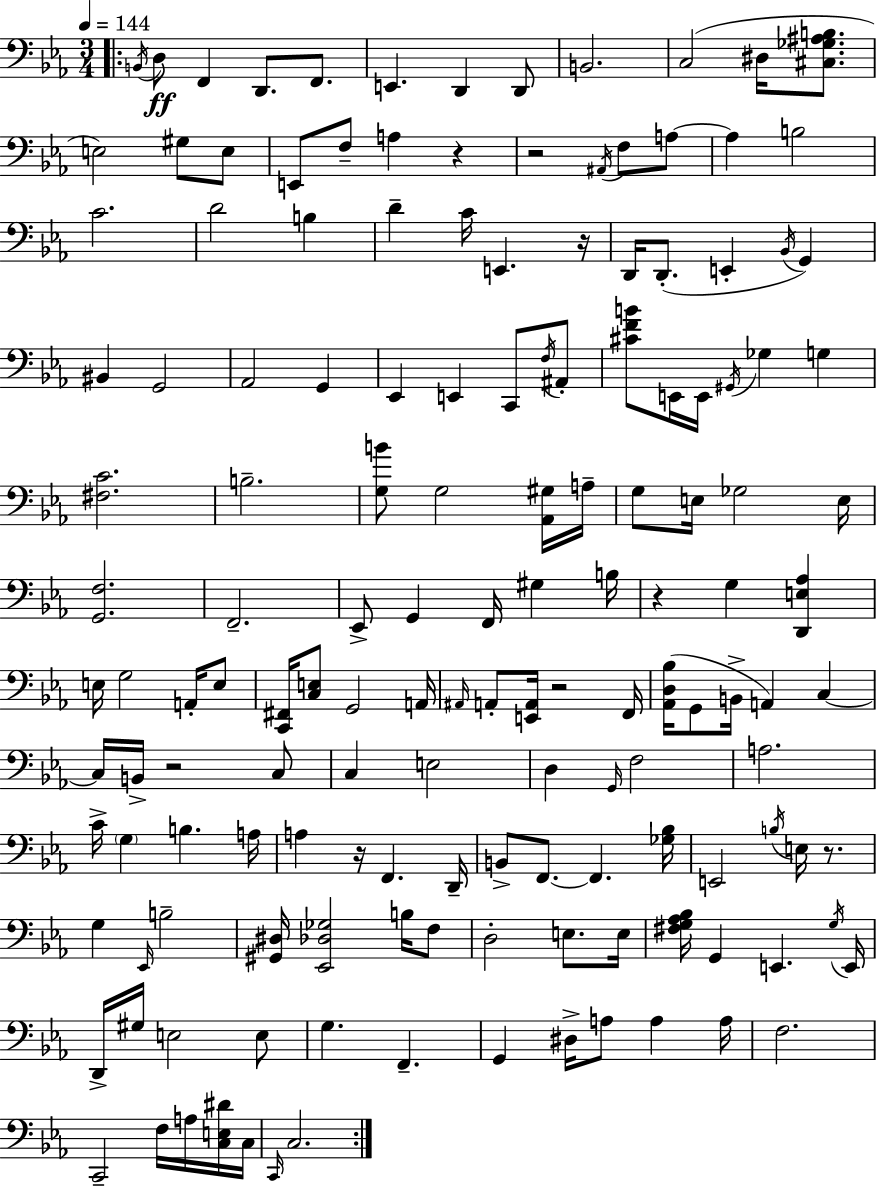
X:1
T:
M:3/4
L:1/8
Q:1/4=144
K:Cm clef=bass
|: {/=B,,/2} !ff!D, F,,2 D,,3/2 F,,3/2 | =E,,3 D,,2 D,, | =B,,6 | (C,4 ^D,/2 [^C,_G,^A,=B,]3/2 |
=E,4) ^G, =E, | =E,, !tenuto!F, =A,2 z2 | z4 {/^A,,/2} F, =A,- | =A,2 =B,4 |
C6 | D4 =B,2 | !tenuto!D2 C/2 =E,,3 z/2 | D,,/2 (.D,,3/2 .=E,,2 {/B,,/2} G,,2) |
^B,,2 G,,4 | A,,4 G,,2 | E,,2 =E,,2 C,, {/F,/2} .^A,, | [^CF=B] =E,,/2 =E,,/2 {/^G,,/2} _G,2 =G,2 |
[^F,C]6 | !tenuto!=B,6 | [G,=B] G,4 [A,,^G,]/2 !tenuto!=A,/2 | G, =E,/2 _G,4 =E,/2 |
[G,,F,]6 | !tenuto!F,,6 | !accent!E,, G,,2 F,,/2 ^G,2 =B,/2 | z2 G,2 [D,,=E,A,]2 |
=E,/2 G,4 .=A,,/2 =E, | [C,,^F,,]/2 [C,=E,] G,,4 =A,,/2 | {^A,,/2} .=A,, [=E,,=A,,]/2 z4 F,,/2 | ([A,,D,B,]/2 G,, !accent!=B,,/2 =A,,2) C,2- |
C,/2 !accent!=B,,/2 z4 C, | C,2 =E,4 | D,2 {G,,/2} F,4 | =A,6 |
!accent!C/2 G,2 =B,3 =A,/2 | =A,2 z/2 F,,3 !tenuto!D,,/2 | !accent!=B,, F,,3/2- F,,3 [_G,_B,]/2 | =E,,4 {/=B,/2} =E,/2 z3/2 |
G,2 {E,,/2} !tenuto!=B,4 | [^G,,^D,]/2 [E,,_D,_G,]4 =B,/2 F, | .D,4 =E,3/2 =E,/2 | [^F,G,A,B,]/2 G,,2 =E,,3 {/G,/2} =E,,/2 |
!accent!D,,/2 ^G,/2 =E,4 =E, | G,3 !tenuto!F,,3 | G,,2 !accent!^D,/2 =A, =A,2 =A,/2 | F,6 |
!tenuto!C,,4 F,/2 =A,/2 [C,=E,^D]/2 C,/2 | {C,,/2} C,6 :|